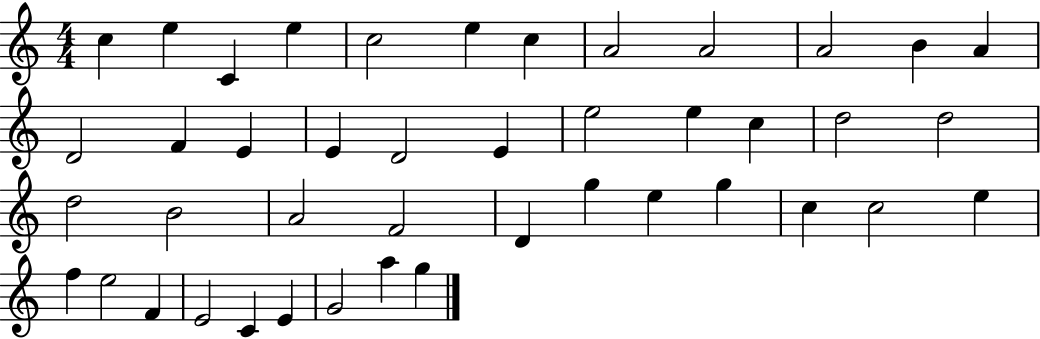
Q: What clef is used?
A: treble